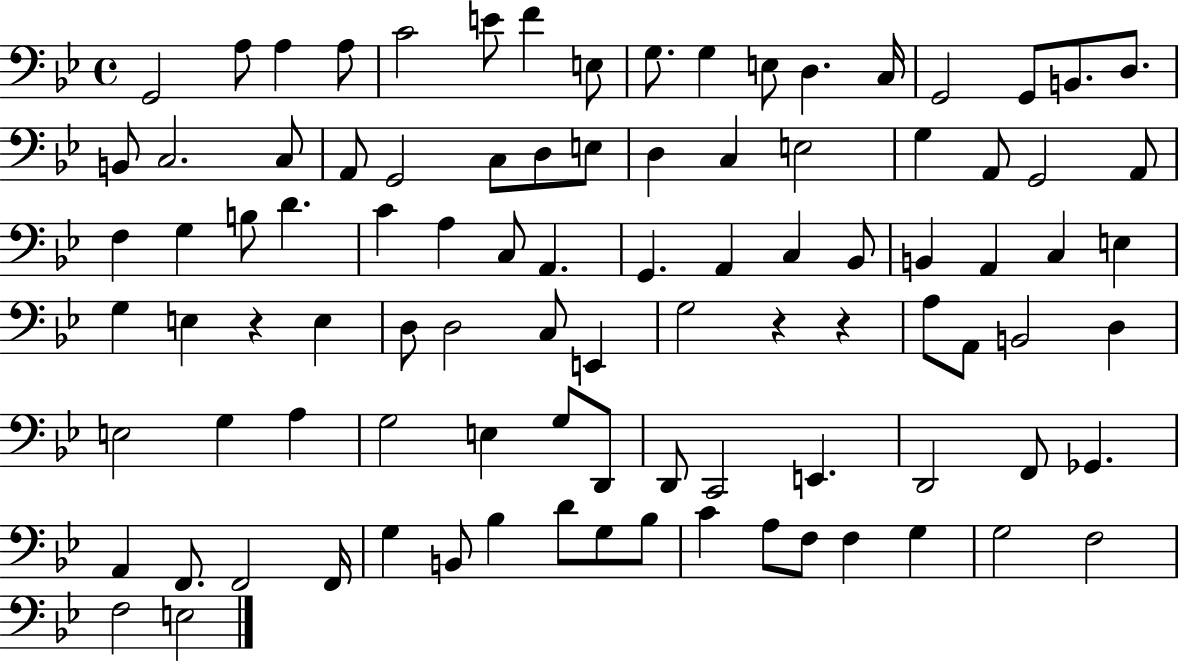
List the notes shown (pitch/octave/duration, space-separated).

G2/h A3/e A3/q A3/e C4/h E4/e F4/q E3/e G3/e. G3/q E3/e D3/q. C3/s G2/h G2/e B2/e. D3/e. B2/e C3/h. C3/e A2/e G2/h C3/e D3/e E3/e D3/q C3/q E3/h G3/q A2/e G2/h A2/e F3/q G3/q B3/e D4/q. C4/q A3/q C3/e A2/q. G2/q. A2/q C3/q Bb2/e B2/q A2/q C3/q E3/q G3/q E3/q R/q E3/q D3/e D3/h C3/e E2/q G3/h R/q R/q A3/e A2/e B2/h D3/q E3/h G3/q A3/q G3/h E3/q G3/e D2/e D2/e C2/h E2/q. D2/h F2/e Gb2/q. A2/q F2/e. F2/h F2/s G3/q B2/e Bb3/q D4/e G3/e Bb3/e C4/q A3/e F3/e F3/q G3/q G3/h F3/h F3/h E3/h